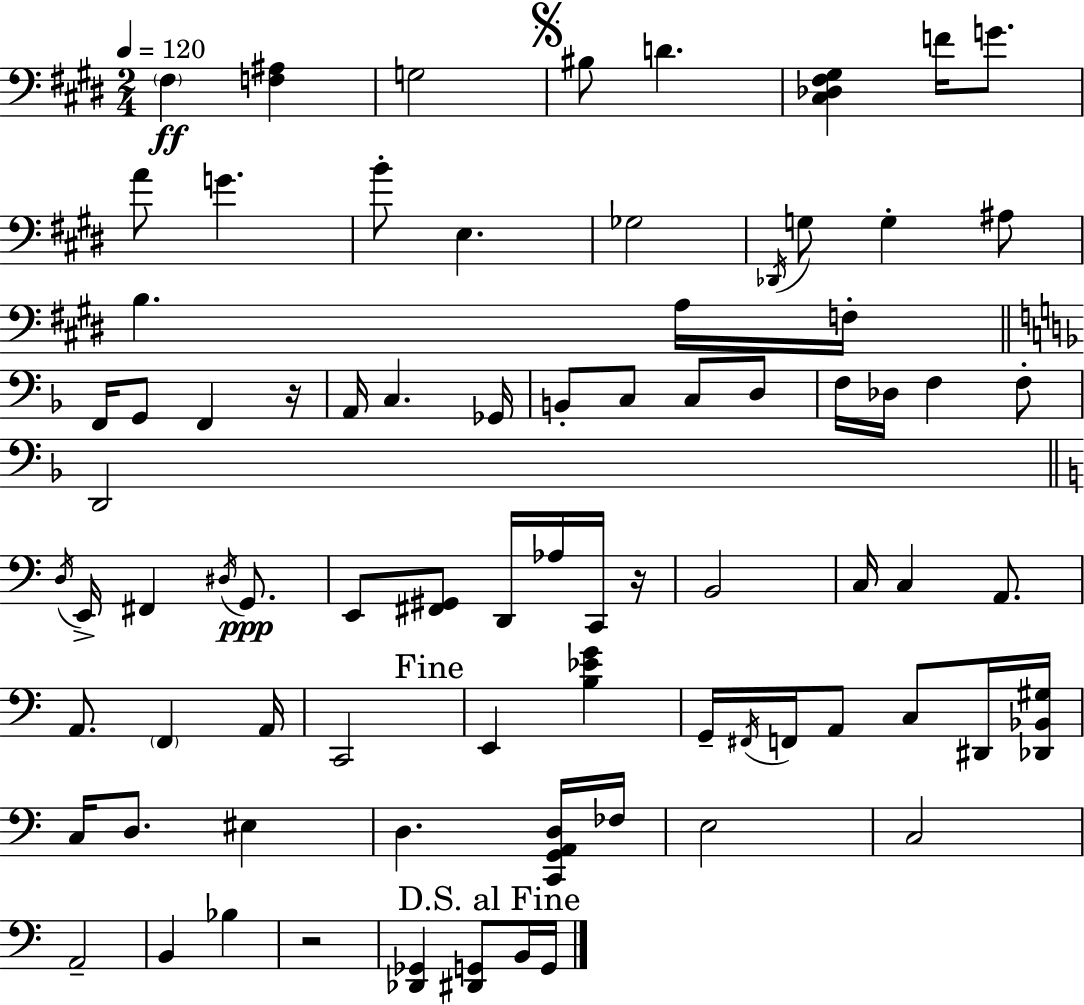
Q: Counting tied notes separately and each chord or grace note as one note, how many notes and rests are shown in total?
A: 80